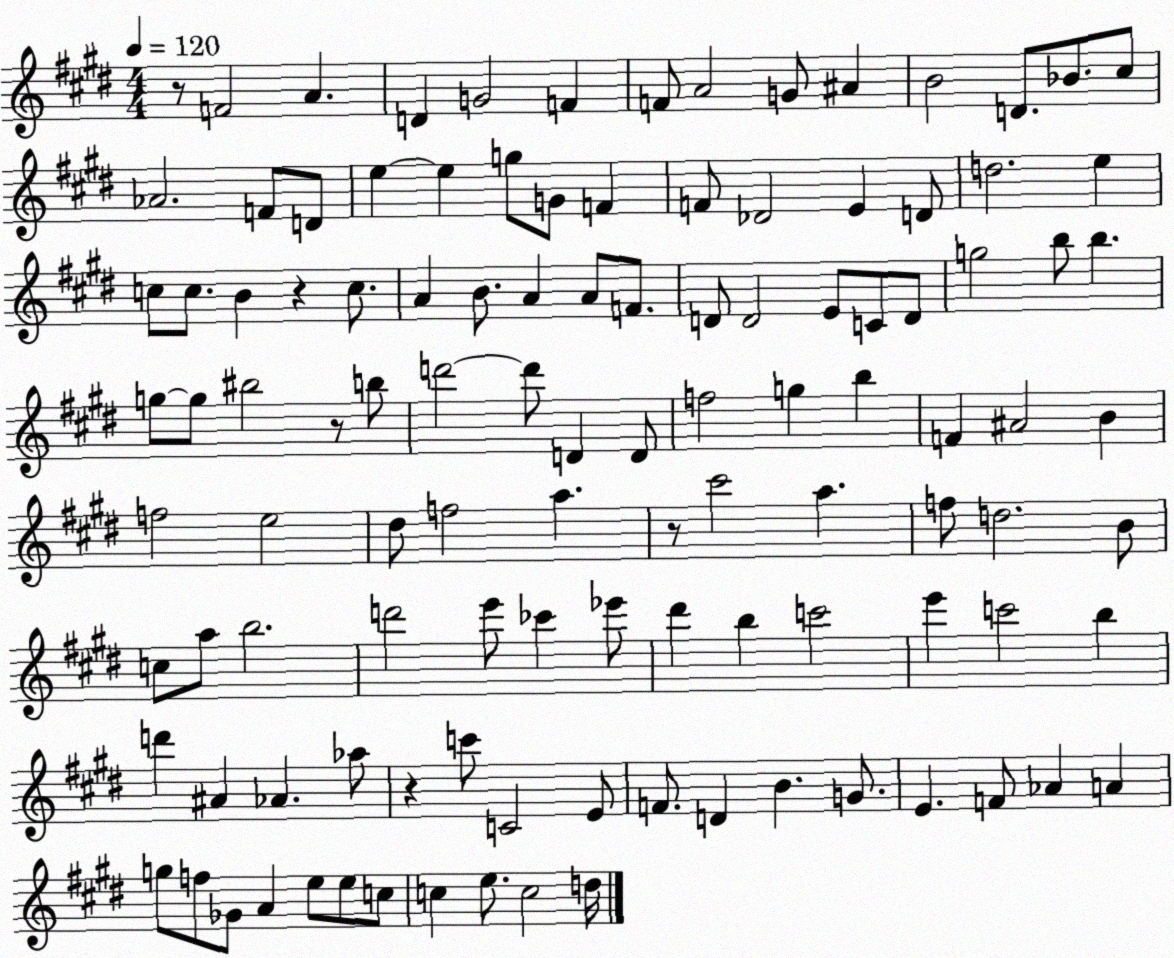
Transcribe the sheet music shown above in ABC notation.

X:1
T:
M:4/4
L:1/8
Q:1/4=120
K:E
z =F4 A3 | =D2 =G4 =F2 | =F A4 =G ^A2 | B4 =D3/2 _B3/2 c |
_A6 =F =D | e2- e2 =g =G =F2 | =F _D4 E2 =D | =d6 e2 |
=c =c3/2 B2 z2 =c3/2 | A2 B3/2 A2 A =F3/2 | =D =D4 E =C =D | =g4 b b3 |
=g- =g ^b4 z =b | =d'4- =d' =D2 =D | =f4 =g2 b2 | =F2 ^A4 B2 |
=f4 e4 | d =f4 a3 | z c'4 a3 | =f =d6 B |
=c a b6 | =d'4 e' _c'2 _e' | d'2 b2 =c'4 | e'2 =c'4 b2 |
=d'2 ^A2 _A3 _a | z2 =c' =C4 E | =F3/2 =D2 B3 =G3/2 | E3 =F _A2 =A2 |
=g =f _G A2 e e =c | =c2 e3/2 =c4 =d/2 |]